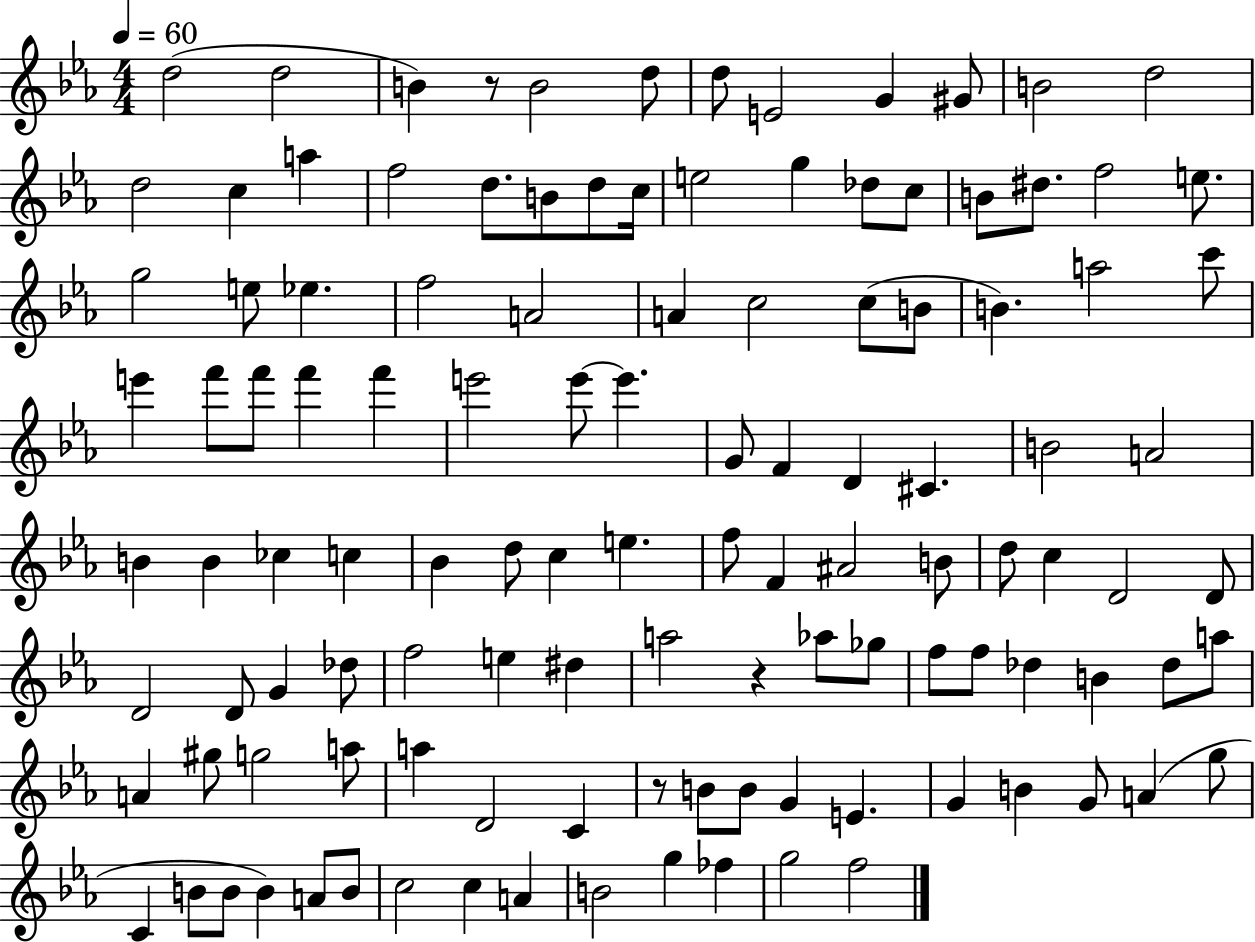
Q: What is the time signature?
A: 4/4